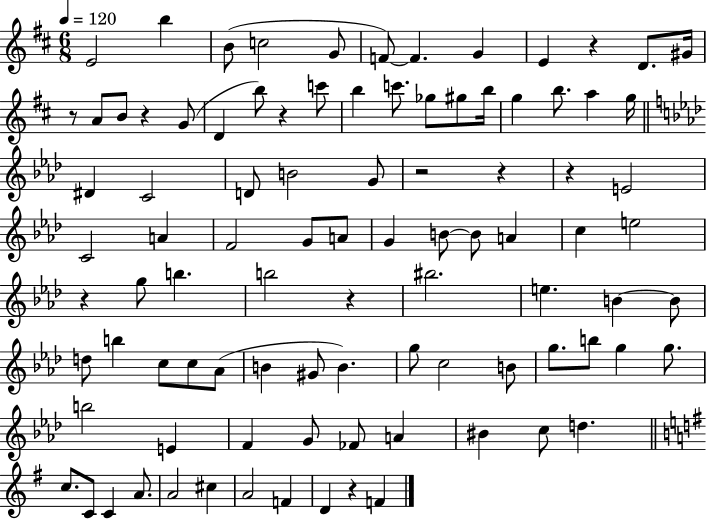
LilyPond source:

{
  \clef treble
  \numericTimeSignature
  \time 6/8
  \key d \major
  \tempo 4 = 120
  e'2 b''4 | b'8( c''2 g'8 | f'8~) f'4. g'4 | e'4 r4 d'8. gis'16 | \break r8 a'8 b'8 r4 g'8( | d'4 b''8) r4 c'''8 | b''4 c'''8. ges''8 gis''8 b''16 | g''4 b''8. a''4 g''16 | \break \bar "||" \break \key aes \major dis'4 c'2 | d'8 b'2 g'8 | r2 r4 | r4 e'2 | \break c'2 a'4 | f'2 g'8 a'8 | g'4 b'8~ b'8 a'4 | c''4 e''2 | \break r4 g''8 b''4. | b''2 r4 | bis''2. | e''4. b'4~ b'8 | \break d''8 b''4 c''8 c''8 aes'8( | b'4 gis'8 b'4.) | g''8 c''2 b'8 | g''8. b''8 g''4 g''8. | \break b''2 e'4 | f'4 g'8 fes'8 a'4 | bis'4 c''8 d''4. | \bar "||" \break \key e \minor c''8. c'8 c'4 a'8. | a'2 cis''4 | a'2 f'4 | d'4 r4 f'4 | \break \bar "|."
}